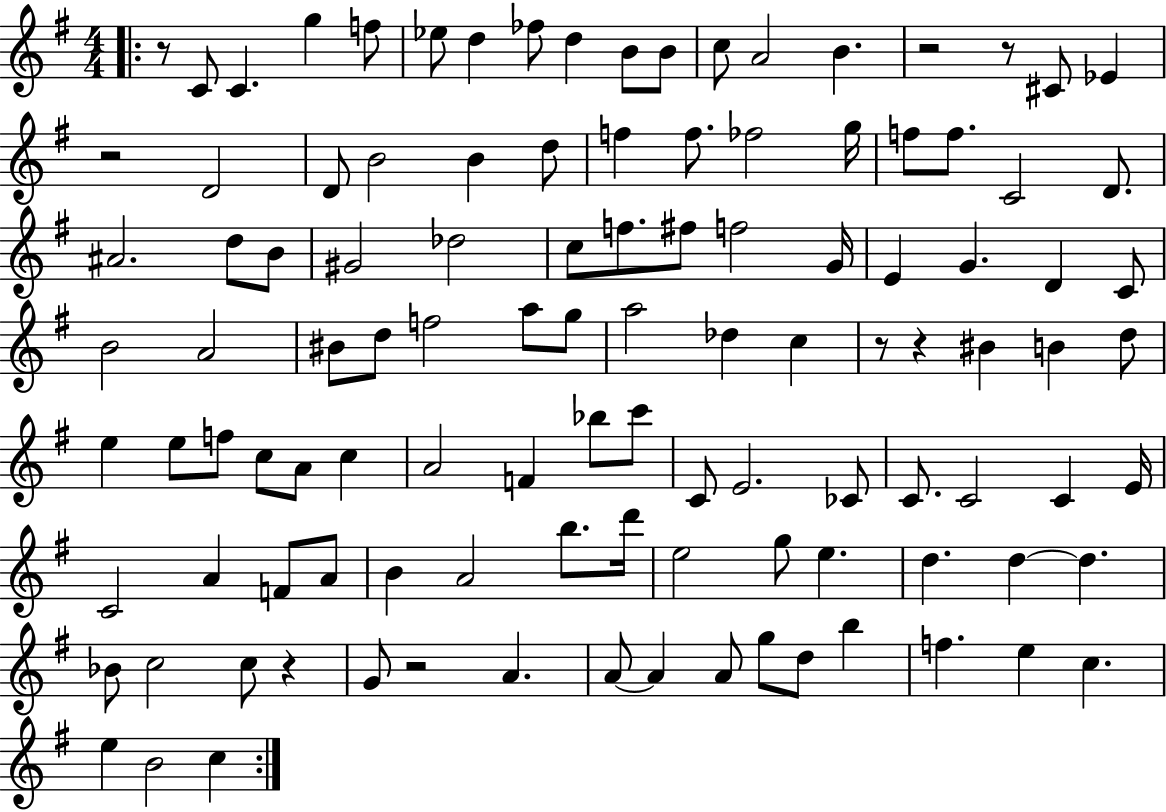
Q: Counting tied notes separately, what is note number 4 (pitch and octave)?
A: F5